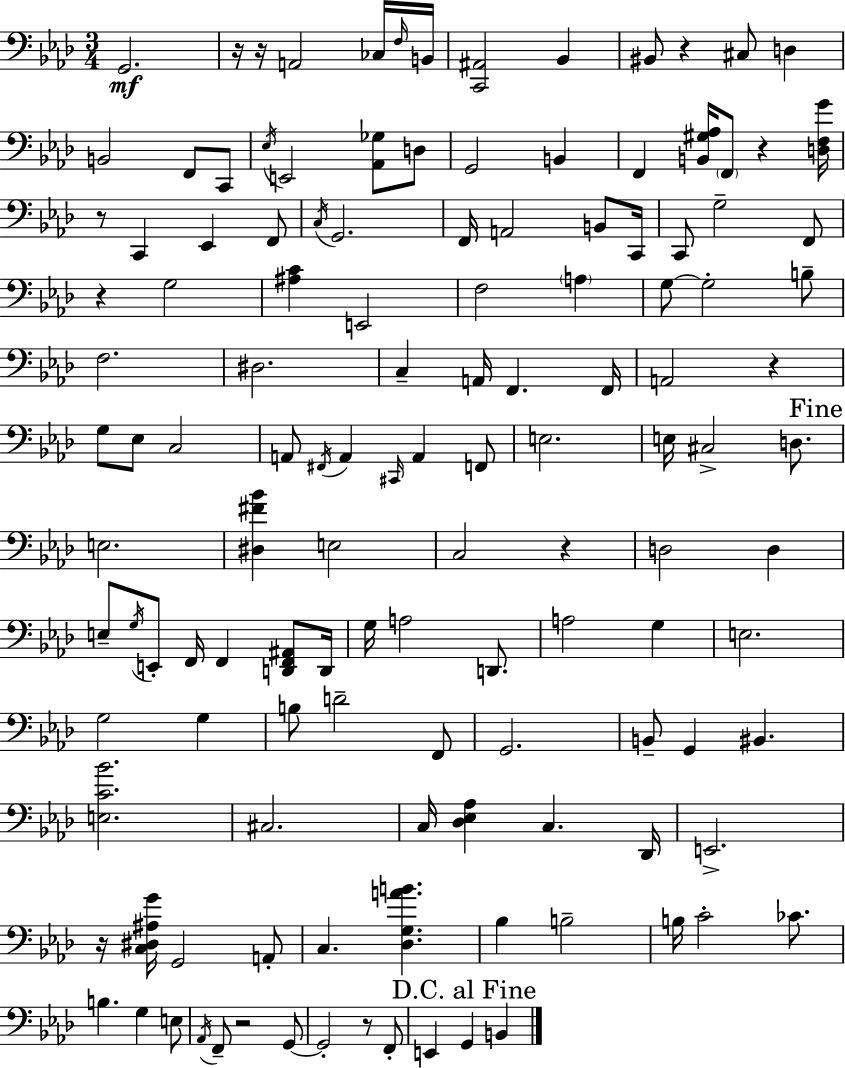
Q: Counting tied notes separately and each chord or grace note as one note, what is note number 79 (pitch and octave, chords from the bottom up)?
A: D2